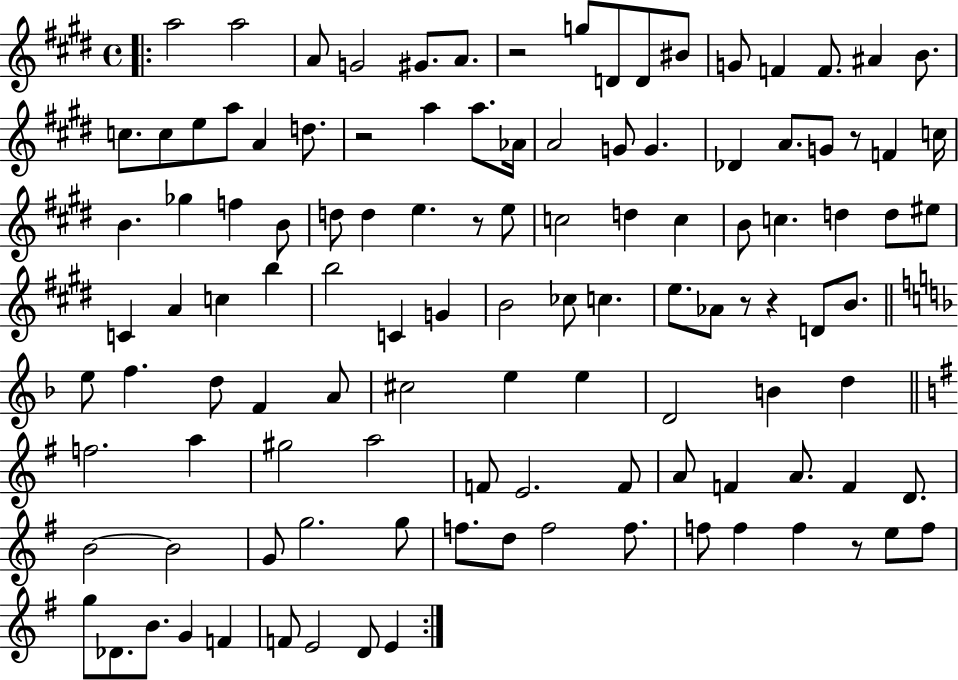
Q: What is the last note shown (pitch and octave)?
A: E4